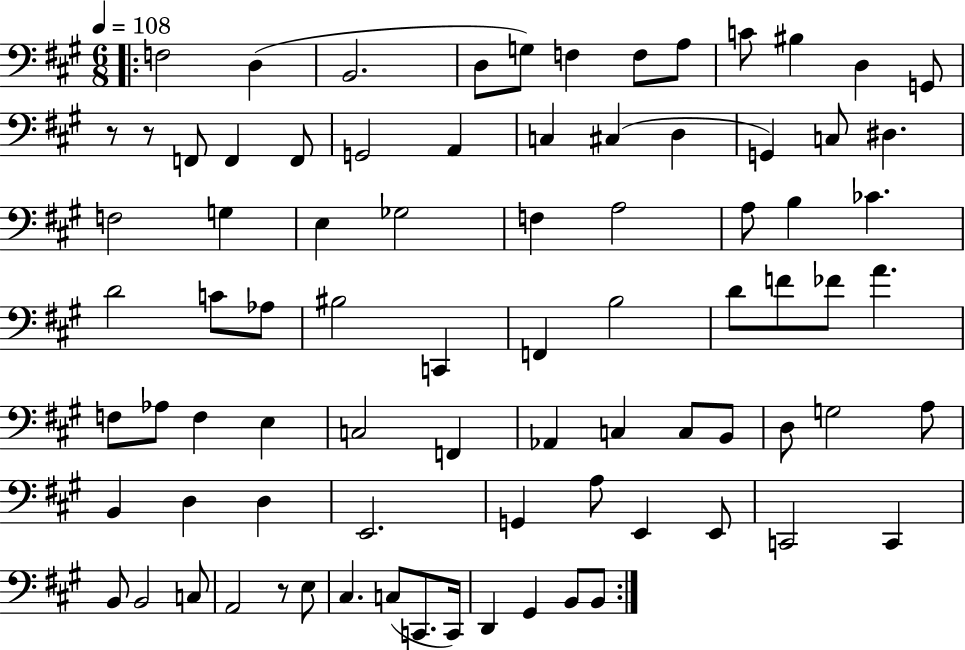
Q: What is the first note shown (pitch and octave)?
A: F3